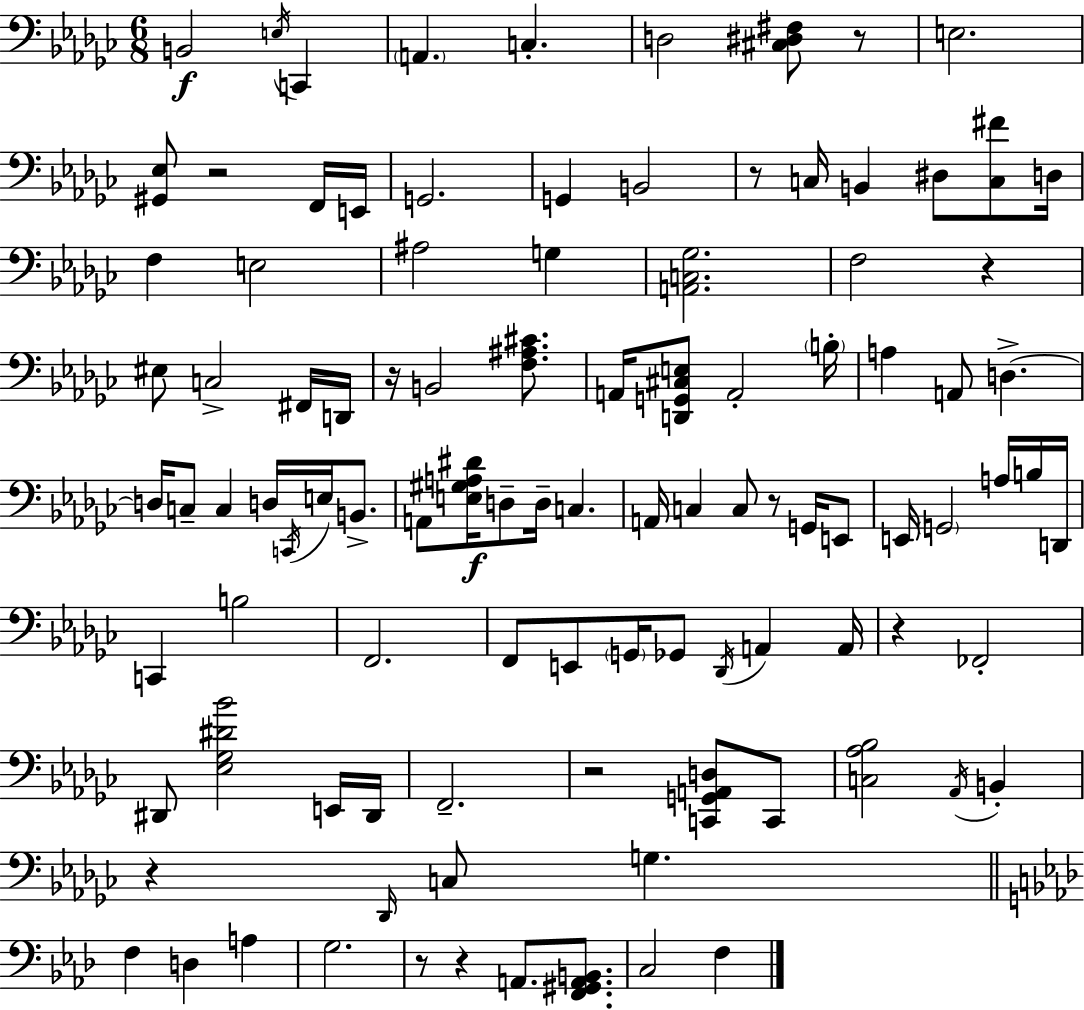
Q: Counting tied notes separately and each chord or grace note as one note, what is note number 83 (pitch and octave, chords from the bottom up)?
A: C3